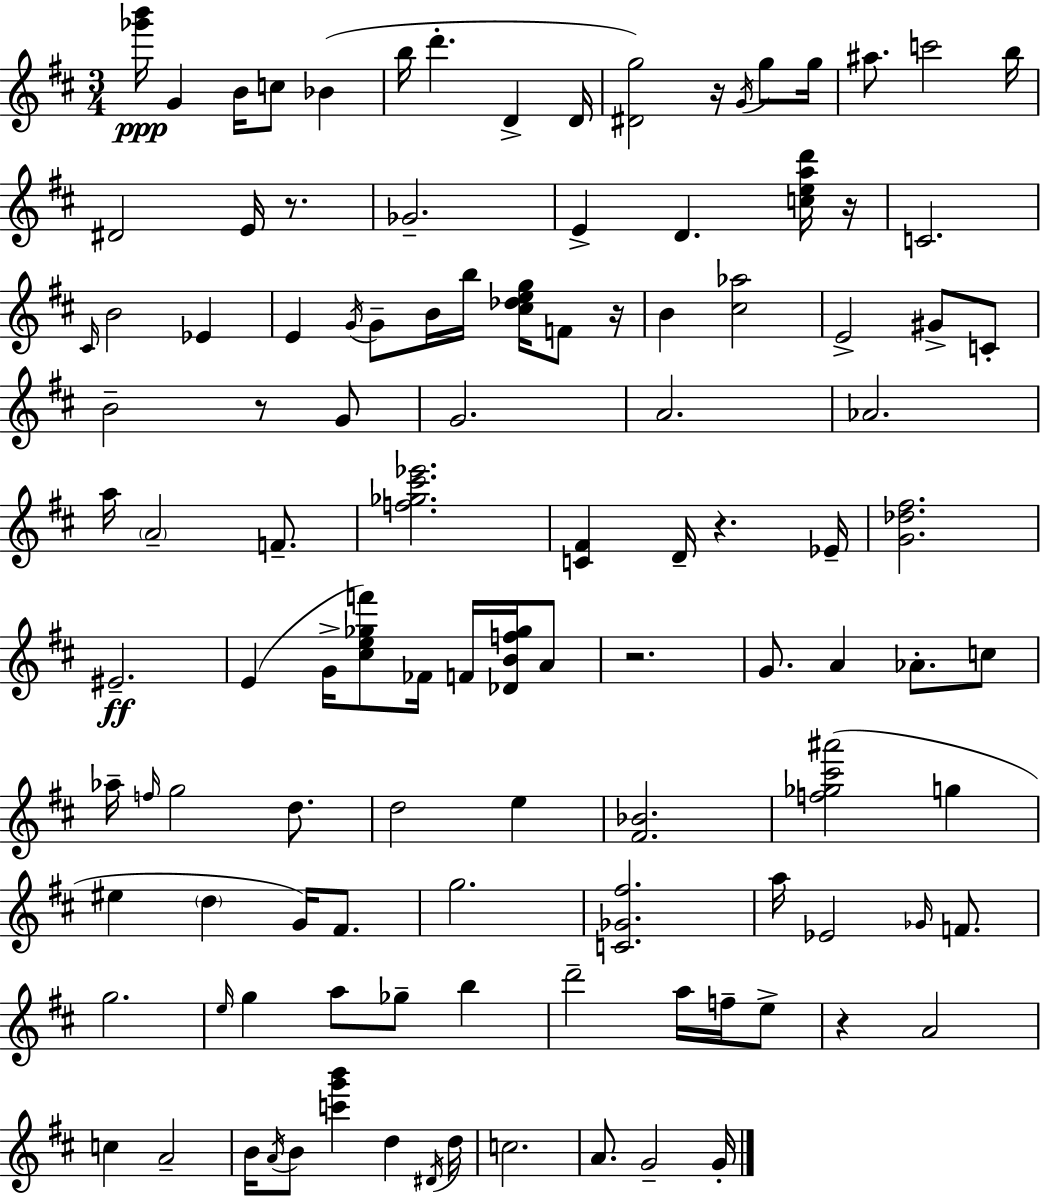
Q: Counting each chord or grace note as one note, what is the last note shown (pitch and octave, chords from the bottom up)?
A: G4